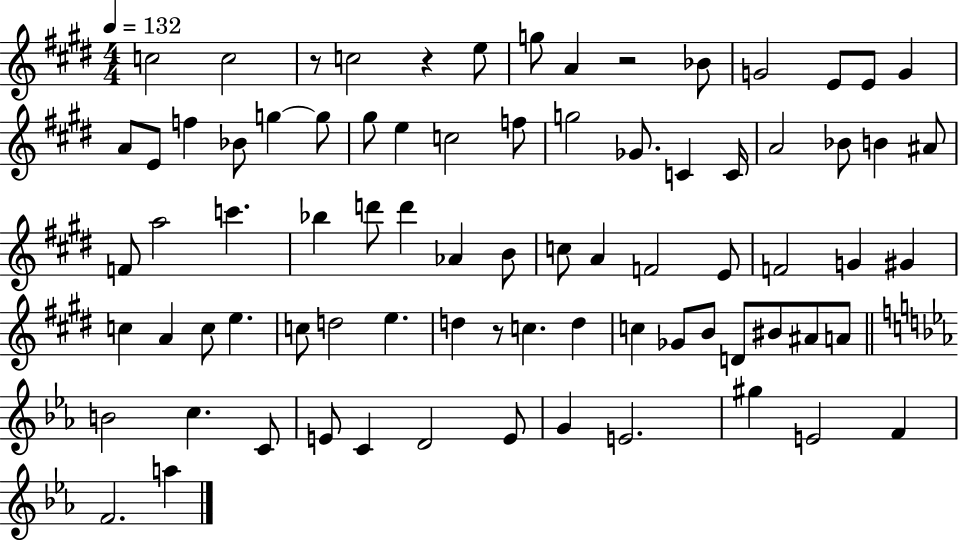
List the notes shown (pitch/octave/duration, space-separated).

C5/h C5/h R/e C5/h R/q E5/e G5/e A4/q R/h Bb4/e G4/h E4/e E4/e G4/q A4/e E4/e F5/q Bb4/e G5/q G5/e G#5/e E5/q C5/h F5/e G5/h Gb4/e. C4/q C4/s A4/h Bb4/e B4/q A#4/e F4/e A5/h C6/q. Bb5/q D6/e D6/q Ab4/q B4/e C5/e A4/q F4/h E4/e F4/h G4/q G#4/q C5/q A4/q C5/e E5/q. C5/e D5/h E5/q. D5/q R/e C5/q. D5/q C5/q Gb4/e B4/e D4/e B#4/e A#4/e A4/e B4/h C5/q. C4/e E4/e C4/q D4/h E4/e G4/q E4/h. G#5/q E4/h F4/q F4/h. A5/q